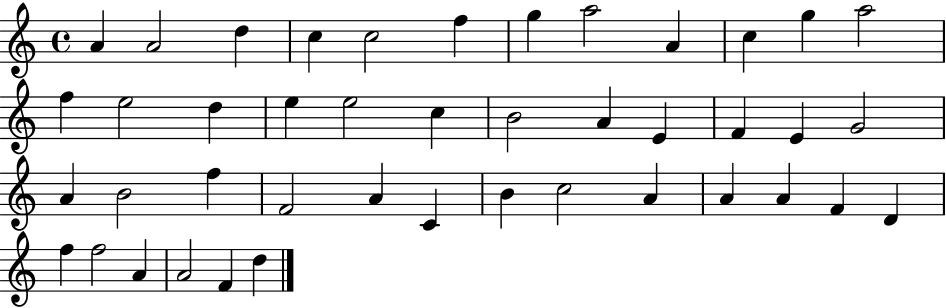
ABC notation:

X:1
T:
M:C
L:1/8
K:C
A2 A4 d2 | c2 c4 f2 | g2 a4 A2 | c2 g2 a4 |
f2 e4 d2 | e2 e4 c2 | B4 A2 E2 | F2 E2 G4 |
A2 B4 f2 | F4 A2 C2 | B2 c4 A2 | A2 A2 F2 D2 |
f2 f4 A2 | A4 F2 d2 |]